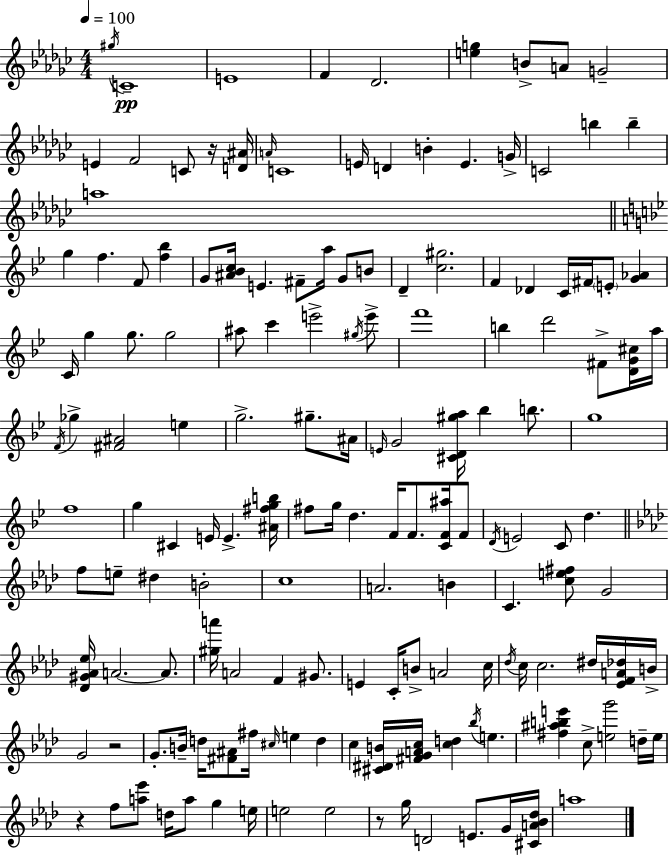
{
  \clef treble
  \numericTimeSignature
  \time 4/4
  \key ees \minor
  \tempo 4 = 100
  \acciaccatura { gis''16 }\pp c'1-- | e'1 | f'4 des'2. | <e'' g''>4 b'8-> a'8 g'2-- | \break e'4 f'2 c'8 r16 <d' ais'>16 | \grace { a'16 } c'1 | e'16 d'4 b'4-. e'4. g'16-> | c'2 b''4 b''4-- | \break a''1 | \bar "||" \break \key bes \major g''4 f''4. f'8 <f'' bes''>4 | g'8 <ais' bes' c''>16 e'4. fis'8-- a''16 g'8 b'8 | d'4-- <c'' gis''>2. | f'4 des'4 c'16 fis'16 \parenthesize e'8-. <g' aes'>4 | \break c'16 g''4 g''8. g''2 | ais''8 c'''4 e'''2-> \acciaccatura { gis''16 } e'''8-> | f'''1 | b''4 d'''2 fis'8-> <d' g' cis''>16 a''16 | \break \acciaccatura { f'16 } ges''4-> <fis' ais'>2 e''4 | g''2.-> gis''8.-- ais'16 | \grace { e'16 } g'2 <cis' d' gis'' a''>16 bes''4 b''8. | g''1 | \break f''1 | g''4 cis'4 e'16 e'4.-> <ais' fis'' g'' b''>16 | fis''8 g''16 d''4. f'16 f'8. <c' f' ais''>16 f'8 | \acciaccatura { d'16 } e'2 c'8 d''4. | \break \bar "||" \break \key aes \major f''8 e''8-- dis''4 b'2-. | c''1 | a'2. b'4 | c'4. <c'' e'' fis''>8 g'2 | \break <des' gis' aes' ees''>16 a'2.~ a'8. | <gis'' a'''>16 a'2 f'4 gis'8. | e'4 c'16-. b'8-> a'2 c''16 | \acciaccatura { des''16 } c''16 c''2. dis''16 <ees' f' a' des''>16 b'16-> | \break g'2 r2 | g'8.-. b'16-- d''16 <fis' ais'>8 fis''16 \grace { cis''16 } e''4 d''4 | c''4 <cis' dis' b'>16 <fis' g' a' c''>16 <c'' d''>4 \acciaccatura { bes''16 } e''4. | <fis'' ais'' b'' e'''>4 c''8-> <e'' g'''>2 d''16-- e''16 | \break r4 f''8 <a'' ees'''>8 d''16 a''8 g''4 e''16 | e''2 e''2 | r8 g''16 d'2 e'8. g'16 <cis' a' bes' des''>16 | a''1 | \break \bar "|."
}